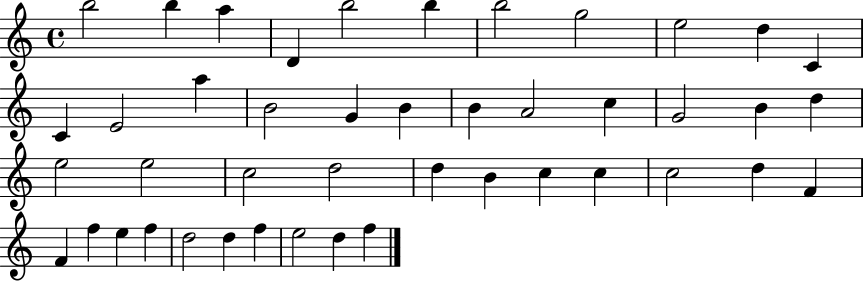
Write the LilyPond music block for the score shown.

{
  \clef treble
  \time 4/4
  \defaultTimeSignature
  \key c \major
  b''2 b''4 a''4 | d'4 b''2 b''4 | b''2 g''2 | e''2 d''4 c'4 | \break c'4 e'2 a''4 | b'2 g'4 b'4 | b'4 a'2 c''4 | g'2 b'4 d''4 | \break e''2 e''2 | c''2 d''2 | d''4 b'4 c''4 c''4 | c''2 d''4 f'4 | \break f'4 f''4 e''4 f''4 | d''2 d''4 f''4 | e''2 d''4 f''4 | \bar "|."
}